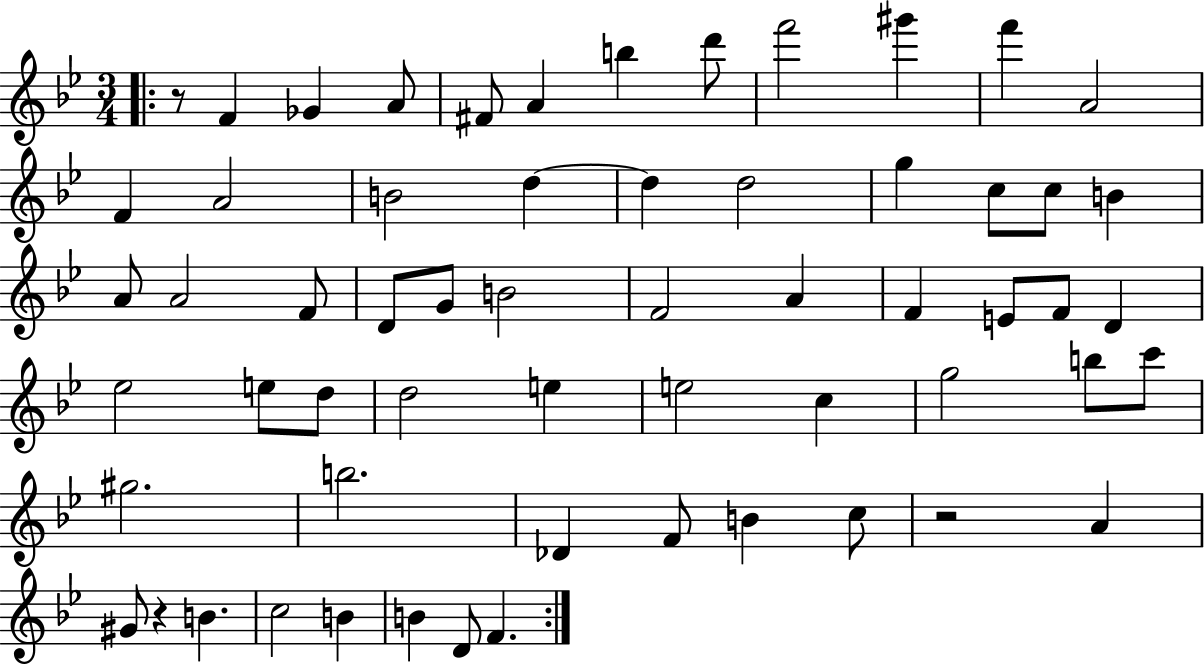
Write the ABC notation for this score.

X:1
T:
M:3/4
L:1/8
K:Bb
|: z F2 _G2 A | ^F A2 =b2 d' | f'4 ^g'2 | f'2 A4 |
F2 A4 | =B4 d2- | d2 d4 | g2 c c =B2 |
A A4 F | D G =B4 | F4 A2 | F2 =E F D2 |
e4 =e d | d4 =e2 | =e4 c2 | g4 =b c' |
^g6 | =b6 | _D2 F =B2 c | z4 A2 |
^G z2 =B3 | c4 =B2 | =B2 D F3 :|